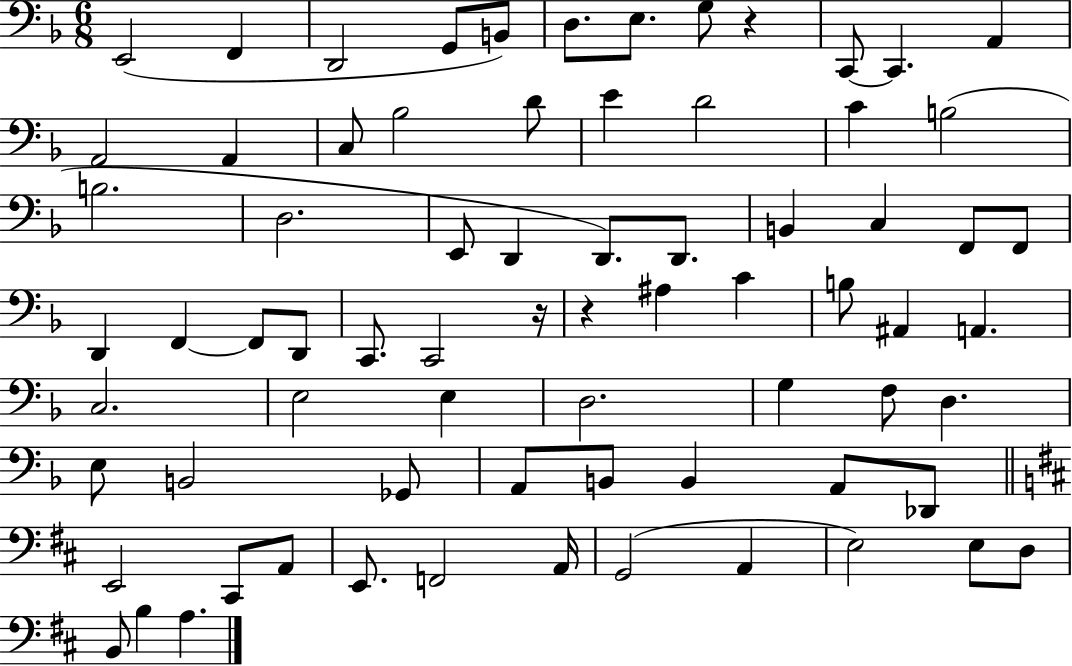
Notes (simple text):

E2/h F2/q D2/h G2/e B2/e D3/e. E3/e. G3/e R/q C2/e C2/q. A2/q A2/h A2/q C3/e Bb3/h D4/e E4/q D4/h C4/q B3/h B3/h. D3/h. E2/e D2/q D2/e. D2/e. B2/q C3/q F2/e F2/e D2/q F2/q F2/e D2/e C2/e. C2/h R/s R/q A#3/q C4/q B3/e A#2/q A2/q. C3/h. E3/h E3/q D3/h. G3/q F3/e D3/q. E3/e B2/h Gb2/e A2/e B2/e B2/q A2/e Db2/e E2/h C#2/e A2/e E2/e. F2/h A2/s G2/h A2/q E3/h E3/e D3/e B2/e B3/q A3/q.